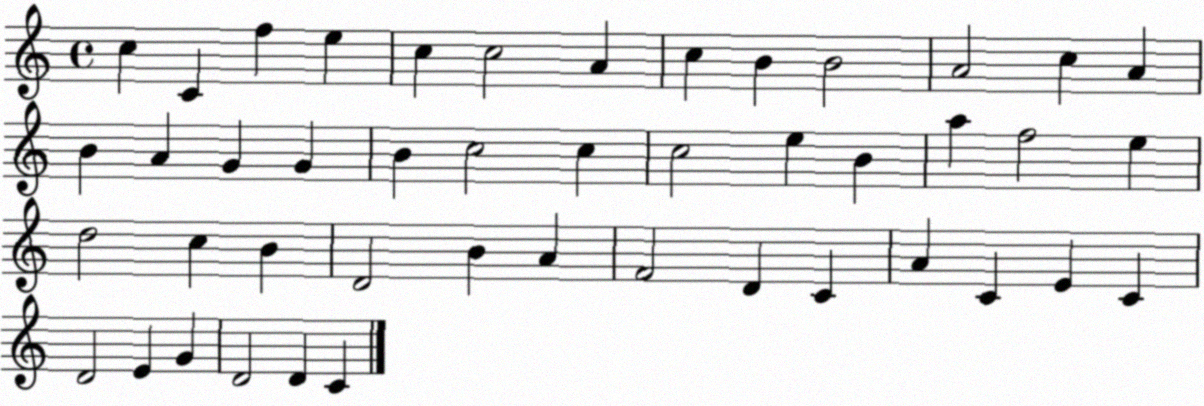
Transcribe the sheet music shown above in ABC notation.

X:1
T:
M:C
L:1/8
K:C
c2 C2 f2 e2 | c2 c4 A2 | c2 B2 B4 | A4 c2 A2 |
B2 A2 G2 G2 | B2 c4 c2 | c4 e2 B2 | a2 f4 e2 |
d4 c2 B2 | D4 B2 A2 | F4 D2 C2 | A2 C2 E2 C2 |
D4 E2 G2 | D4 D2 C2 |]